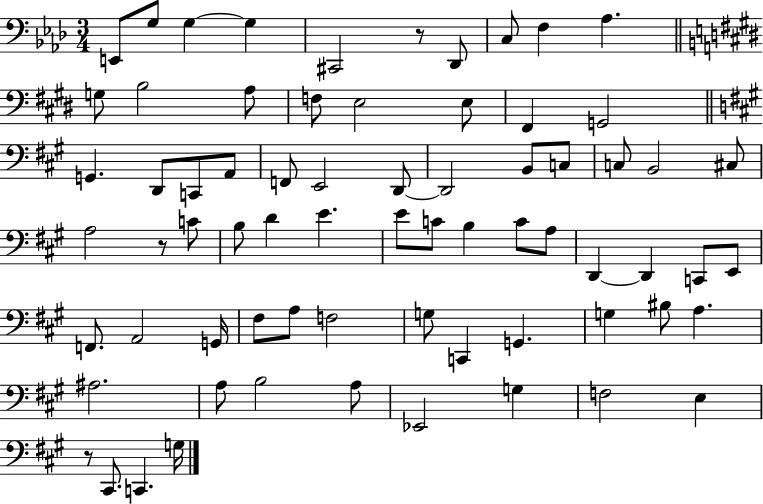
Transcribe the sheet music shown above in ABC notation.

X:1
T:
M:3/4
L:1/8
K:Ab clef=bass
=E,, G, G,2- G,2 | ^C,,4 z D,, | C, F,2 A,3 ||
K:E clef=bass
=G, B,4 A, | =F, E,4 E, | F,,2 =G,,4 ||
K:A clef=bass
=G,,3 D,, =C,, A,, | =F,, E,,4 D,,- | D,,4 B,, =C, | =C, B,,4 ^C, |
A,4 z =C | B, D2 E3 | E =C B,2 =C A, | D,,2- D,,2 =C,, E,, |
=F,,3/2 A,,4 =G,,/2 | F, A, =F,4 | =G, =C,,2 =G,,3 | =G,2 ^B, A,3 |
^A,6 | A, B,4 A, | _E,,4 =G,2 | =F,4 E,2 |
z C,,3/2 =C,,3 =G,/2 |]